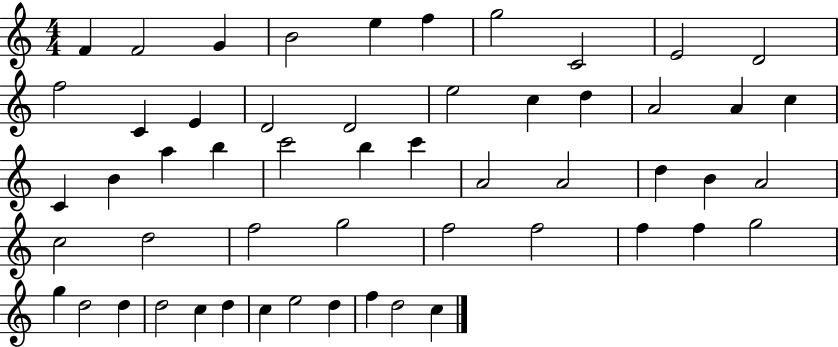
{
  \clef treble
  \numericTimeSignature
  \time 4/4
  \key c \major
  f'4 f'2 g'4 | b'2 e''4 f''4 | g''2 c'2 | e'2 d'2 | \break f''2 c'4 e'4 | d'2 d'2 | e''2 c''4 d''4 | a'2 a'4 c''4 | \break c'4 b'4 a''4 b''4 | c'''2 b''4 c'''4 | a'2 a'2 | d''4 b'4 a'2 | \break c''2 d''2 | f''2 g''2 | f''2 f''2 | f''4 f''4 g''2 | \break g''4 d''2 d''4 | d''2 c''4 d''4 | c''4 e''2 d''4 | f''4 d''2 c''4 | \break \bar "|."
}